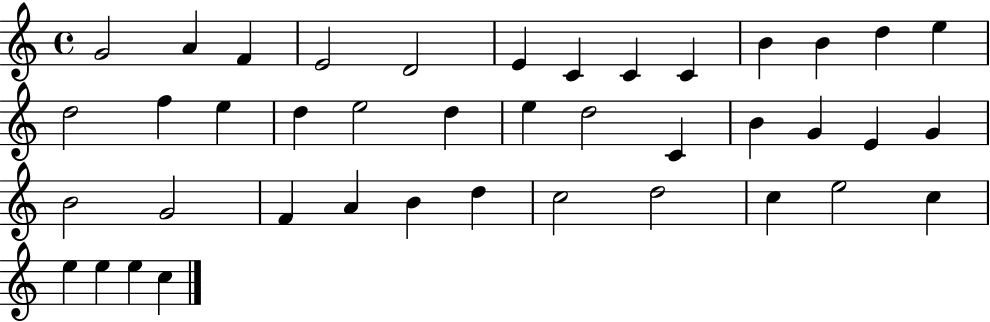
G4/h A4/q F4/q E4/h D4/h E4/q C4/q C4/q C4/q B4/q B4/q D5/q E5/q D5/h F5/q E5/q D5/q E5/h D5/q E5/q D5/h C4/q B4/q G4/q E4/q G4/q B4/h G4/h F4/q A4/q B4/q D5/q C5/h D5/h C5/q E5/h C5/q E5/q E5/q E5/q C5/q